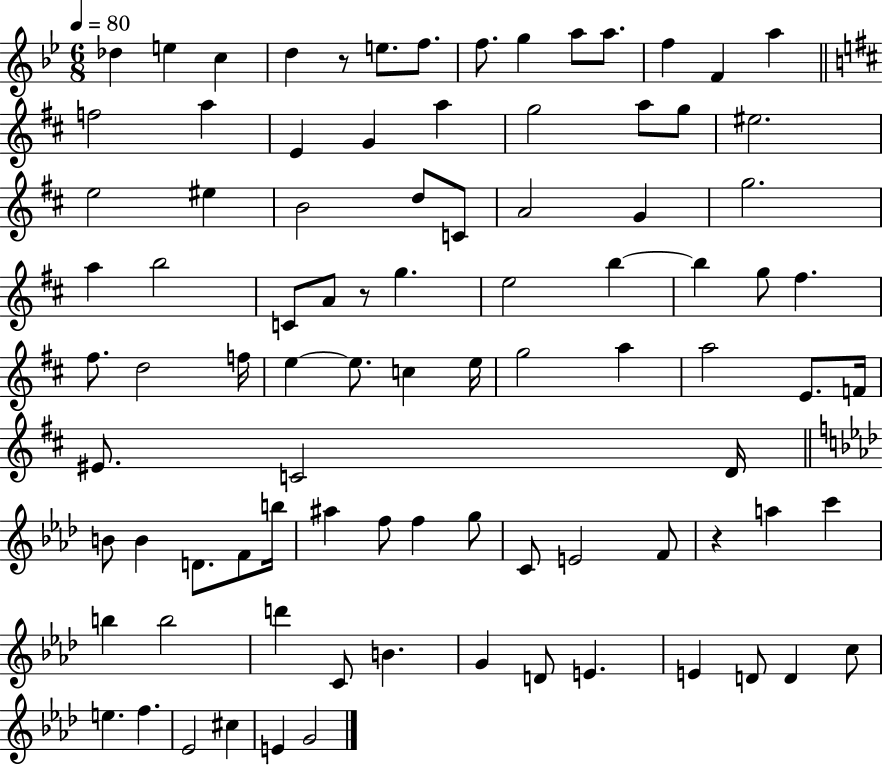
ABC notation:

X:1
T:
M:6/8
L:1/8
Q:1/4=80
K:Bb
_d2 =e2 c2 | d2 z =e3/2 f3/2 | f3/2 g2 a a3/2 | f2 F2 a2 ||
K:D
=f4 a2 | E2 G2 a2 | g4 a g | ^e6 |
e4 ^e2 | B4 d =C | A4 G2 | g6 |
a2 b4 | =C A z g3 | e4 b2- | b2 g f3 |
f3/2 d4 =f/2 | e2- e3/2 =c2 e/2 | g4 a2 | a4 E3/2 =F/2 |
^E3/2 =C4 D/2 ||
K:Ab
=B =B2 =D3/2 F =b/2 | ^a2 f f2 g | C =E4 F | z2 =a2 c'2 |
=b2 =b4 | =d'2 C =B3 | G2 =D =E3 | =E2 =D =D2 c |
=e3 f3 | E4 ^c2 | =E2 G4 |]